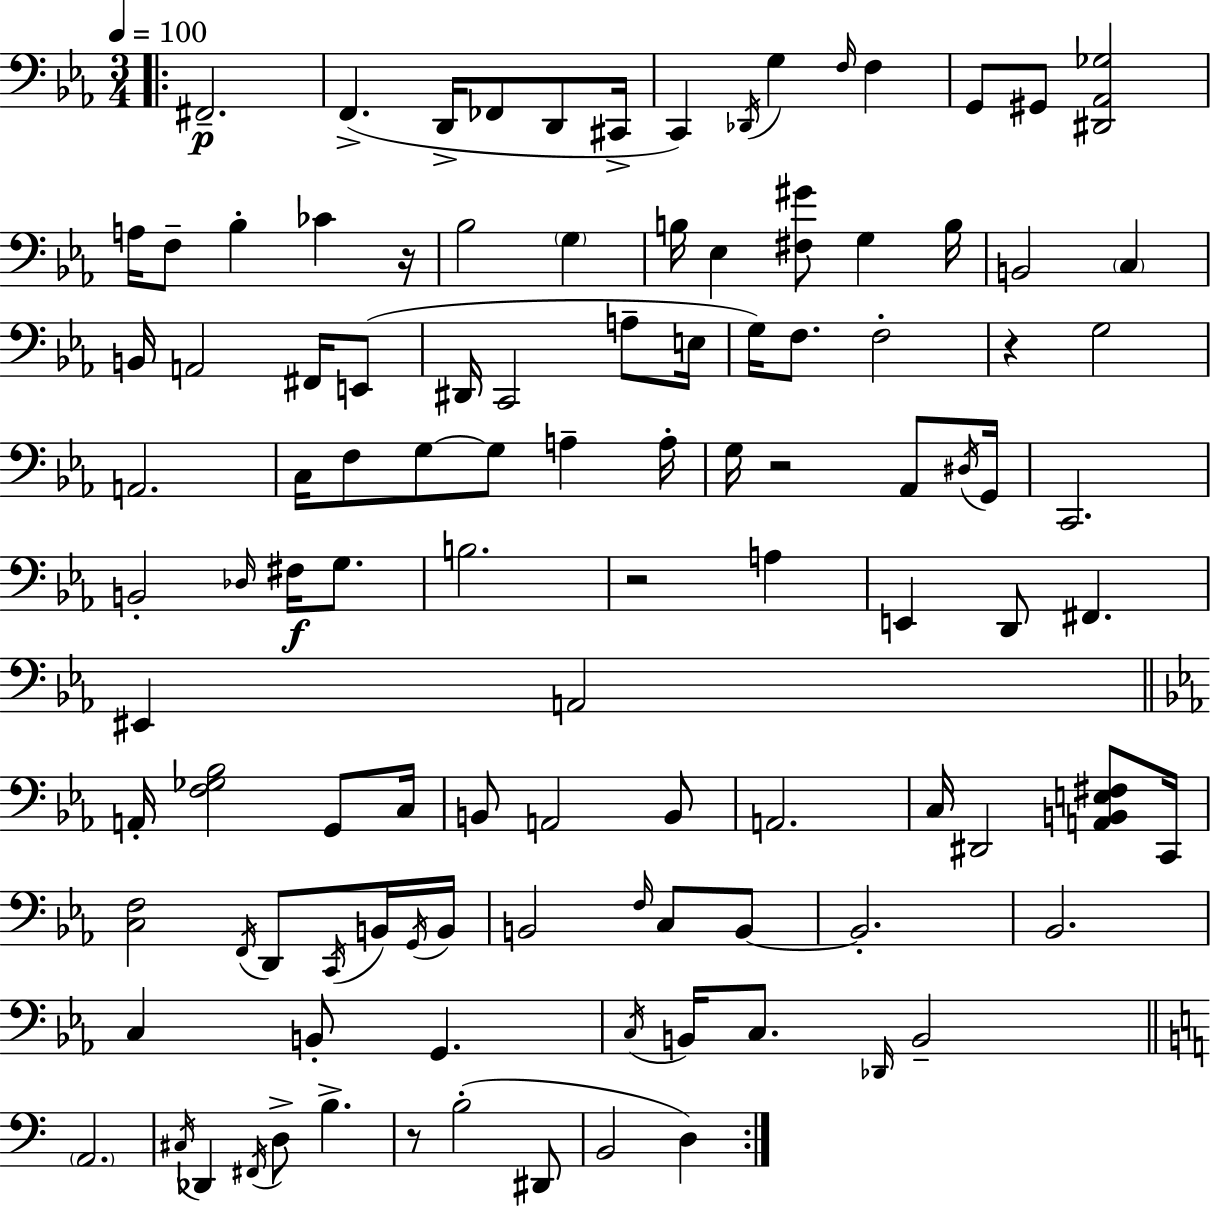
F#2/h. F2/q. D2/s Fb2/e D2/e C#2/s C2/q {Db2/s} G3/q {F3/s} F3/q G2/e G#2/e [D#2,Ab2,Gb3]/h A3/s F3/e Bb3/q Cb4/q R/s Bb3/h G3/q B3/s Eb3/q [F#3,G#4]/e G3/q B3/s B2/h C3/q B2/s A2/h F#2/s E2/e D#2/s C2/h A3/e E3/s G3/s F3/e. F3/h R/q G3/h A2/h. C3/s F3/e G3/e G3/e A3/q A3/s G3/s R/h Ab2/e {D#3/s} G2/s C2/h. B2/h {Db3/s} F#3/s G3/e. B3/h. R/h A3/q E2/q D2/e F#2/q. E#2/q A2/h A2/s [F3,Gb3,Bb3]/h G2/e C3/s B2/e A2/h B2/e A2/h. C3/s D#2/h [A2,B2,E3,F#3]/e C2/s [C3,F3]/h {F2/s} D2/e {C2/s} B2/s {G2/s} B2/s B2/h {F3/s} C3/e B2/e B2/h. Bb2/h. C3/q B2/e G2/q. {C3/s} B2/s C3/e. {Db2/s} B2/h A2/h. {C#3/s} Db2/q {F#2/s} D3/e B3/q. R/e B3/h D#2/e B2/h D3/q